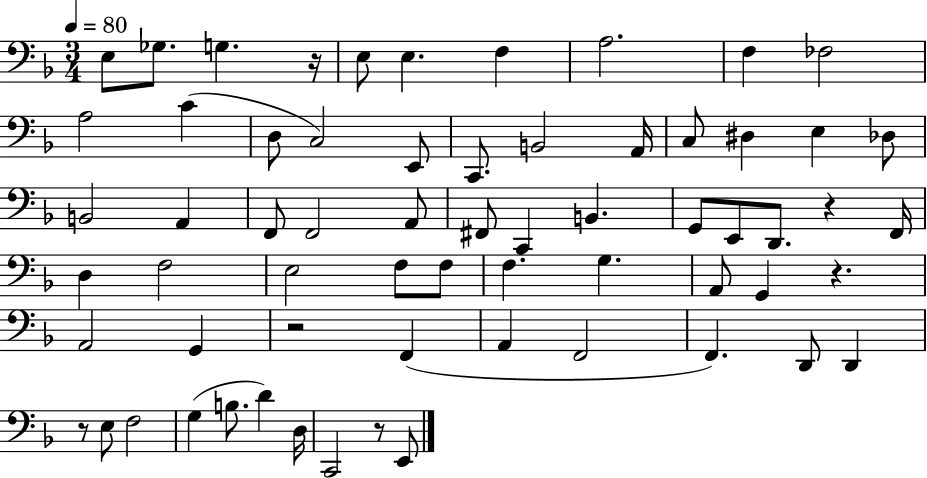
{
  \clef bass
  \numericTimeSignature
  \time 3/4
  \key f \major
  \tempo 4 = 80
  e8 ges8. g4. r16 | e8 e4. f4 | a2. | f4 fes2 | \break a2 c'4( | d8 c2) e,8 | c,8. b,2 a,16 | c8 dis4 e4 des8 | \break b,2 a,4 | f,8 f,2 a,8 | fis,8 c,4 b,4. | g,8 e,8 d,8. r4 f,16 | \break d4 f2 | e2 f8 f8 | f4. g4. | a,8 g,4 r4. | \break a,2 g,4 | r2 f,4( | a,4 f,2 | f,4.) d,8 d,4 | \break r8 e8 f2 | g4( b8. d'4) d16 | c,2 r8 e,8 | \bar "|."
}